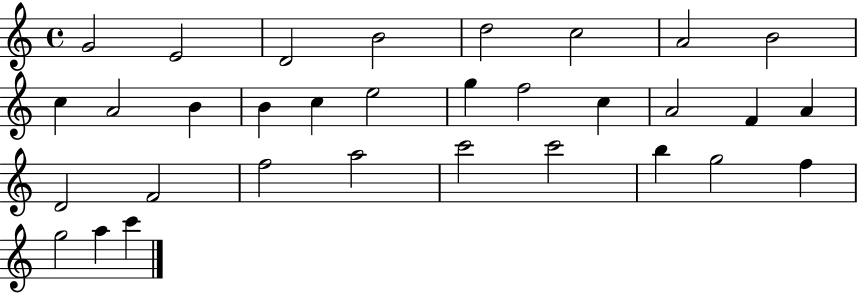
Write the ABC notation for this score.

X:1
T:
M:C
L:1/8
K:C
G4 E4 | D4 B4 | d4 c4 | A4 B4 |
c2 A4 B2 | B2 c2 e4 | g2 f4 c2 | A4 F2 A2 |
D4 F4 | f4 a4 | c'4 c'4 | b2 g4 f2 |
g4 a2 c'2 |]